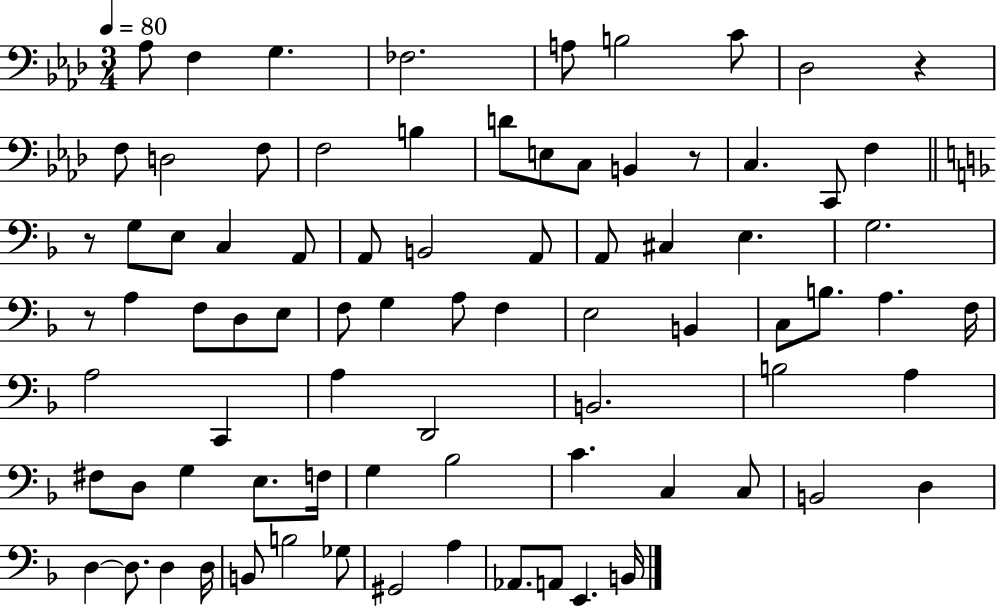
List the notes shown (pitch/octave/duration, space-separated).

Ab3/e F3/q G3/q. Fb3/h. A3/e B3/h C4/e Db3/h R/q F3/e D3/h F3/e F3/h B3/q D4/e E3/e C3/e B2/q R/e C3/q. C2/e F3/q R/e G3/e E3/e C3/q A2/e A2/e B2/h A2/e A2/e C#3/q E3/q. G3/h. R/e A3/q F3/e D3/e E3/e F3/e G3/q A3/e F3/q E3/h B2/q C3/e B3/e. A3/q. F3/s A3/h C2/q A3/q D2/h B2/h. B3/h A3/q F#3/e D3/e G3/q E3/e. F3/s G3/q Bb3/h C4/q. C3/q C3/e B2/h D3/q D3/q D3/e. D3/q D3/s B2/e B3/h Gb3/e G#2/h A3/q Ab2/e. A2/e E2/q. B2/s